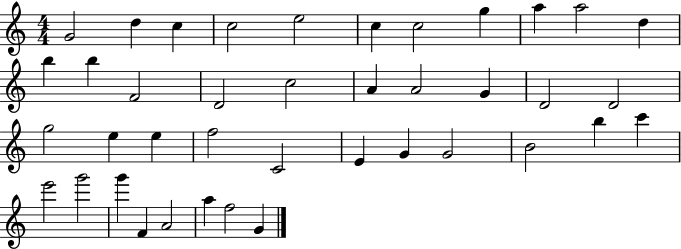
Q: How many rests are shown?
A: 0